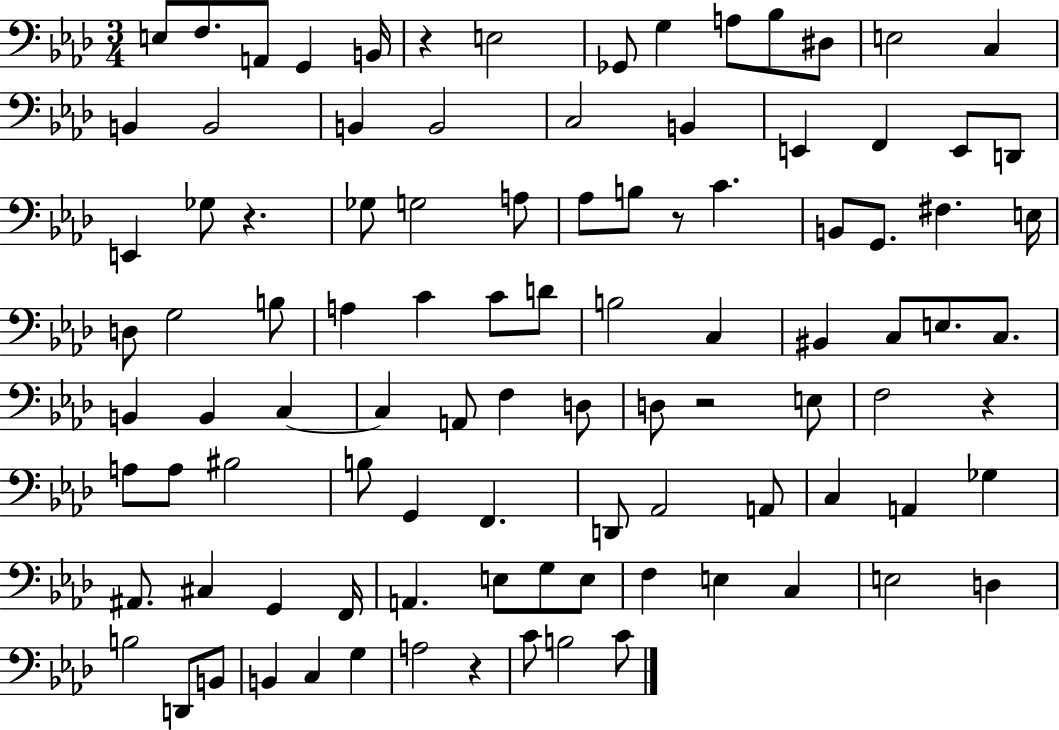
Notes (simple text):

E3/e F3/e. A2/e G2/q B2/s R/q E3/h Gb2/e G3/q A3/e Bb3/e D#3/e E3/h C3/q B2/q B2/h B2/q B2/h C3/h B2/q E2/q F2/q E2/e D2/e E2/q Gb3/e R/q. Gb3/e G3/h A3/e Ab3/e B3/e R/e C4/q. B2/e G2/e. F#3/q. E3/s D3/e G3/h B3/e A3/q C4/q C4/e D4/e B3/h C3/q B#2/q C3/e E3/e. C3/e. B2/q B2/q C3/q C3/q A2/e F3/q D3/e D3/e R/h E3/e F3/h R/q A3/e A3/e B#3/h B3/e G2/q F2/q. D2/e Ab2/h A2/e C3/q A2/q Gb3/q A#2/e. C#3/q G2/q F2/s A2/q. E3/e G3/e E3/e F3/q E3/q C3/q E3/h D3/q B3/h D2/e B2/e B2/q C3/q G3/q A3/h R/q C4/e B3/h C4/e